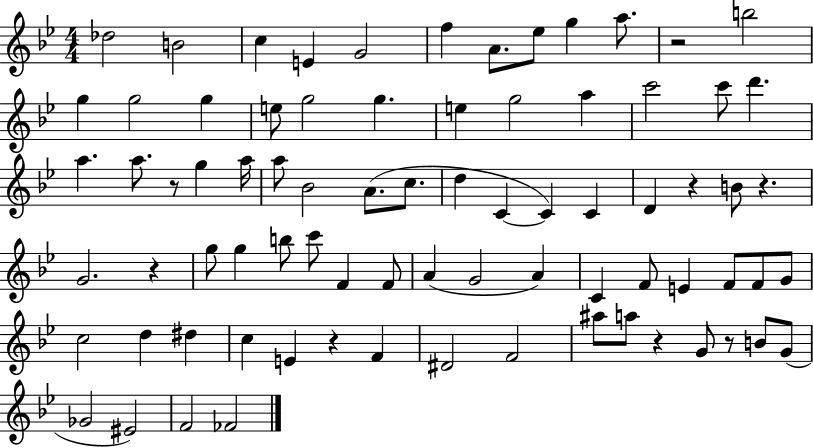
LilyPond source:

{
  \clef treble
  \numericTimeSignature
  \time 4/4
  \key bes \major
  des''2 b'2 | c''4 e'4 g'2 | f''4 a'8. ees''8 g''4 a''8. | r2 b''2 | \break g''4 g''2 g''4 | e''8 g''2 g''4. | e''4 g''2 a''4 | c'''2 c'''8 d'''4. | \break a''4. a''8. r8 g''4 a''16 | a''8 bes'2 a'8.( c''8. | d''4 c'4~ c'4) c'4 | d'4 r4 b'8 r4. | \break g'2. r4 | g''8 g''4 b''8 c'''8 f'4 f'8 | a'4( g'2 a'4) | c'4 f'8 e'4 f'8 f'8 g'8 | \break c''2 d''4 dis''4 | c''4 e'4 r4 f'4 | dis'2 f'2 | ais''8 a''8 r4 g'8 r8 b'8 g'8( | \break ges'2 eis'2) | f'2 fes'2 | \bar "|."
}